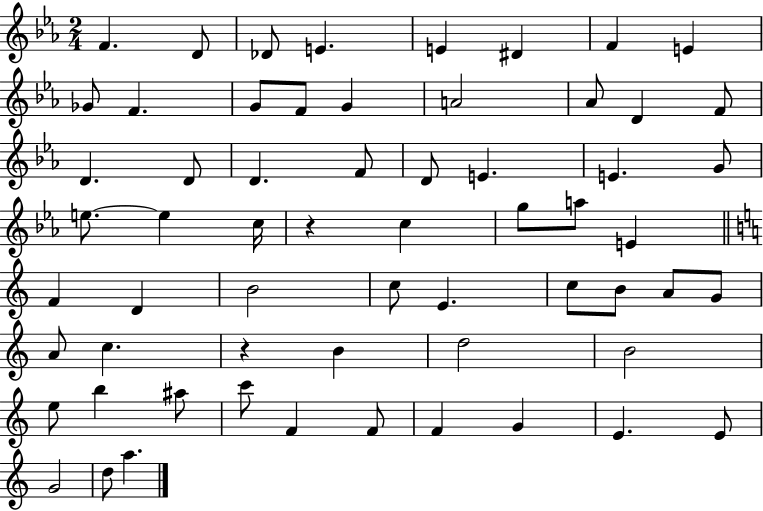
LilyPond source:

{
  \clef treble
  \numericTimeSignature
  \time 2/4
  \key ees \major
  f'4. d'8 | des'8 e'4. | e'4 dis'4 | f'4 e'4 | \break ges'8 f'4. | g'8 f'8 g'4 | a'2 | aes'8 d'4 f'8 | \break d'4. d'8 | d'4. f'8 | d'8 e'4. | e'4. g'8 | \break e''8.~ e''4 c''16 | r4 c''4 | g''8 a''8 e'4 | \bar "||" \break \key c \major f'4 d'4 | b'2 | c''8 e'4. | c''8 b'8 a'8 g'8 | \break a'8 c''4. | r4 b'4 | d''2 | b'2 | \break e''8 b''4 ais''8 | c'''8 f'4 f'8 | f'4 g'4 | e'4. e'8 | \break g'2 | d''8 a''4. | \bar "|."
}